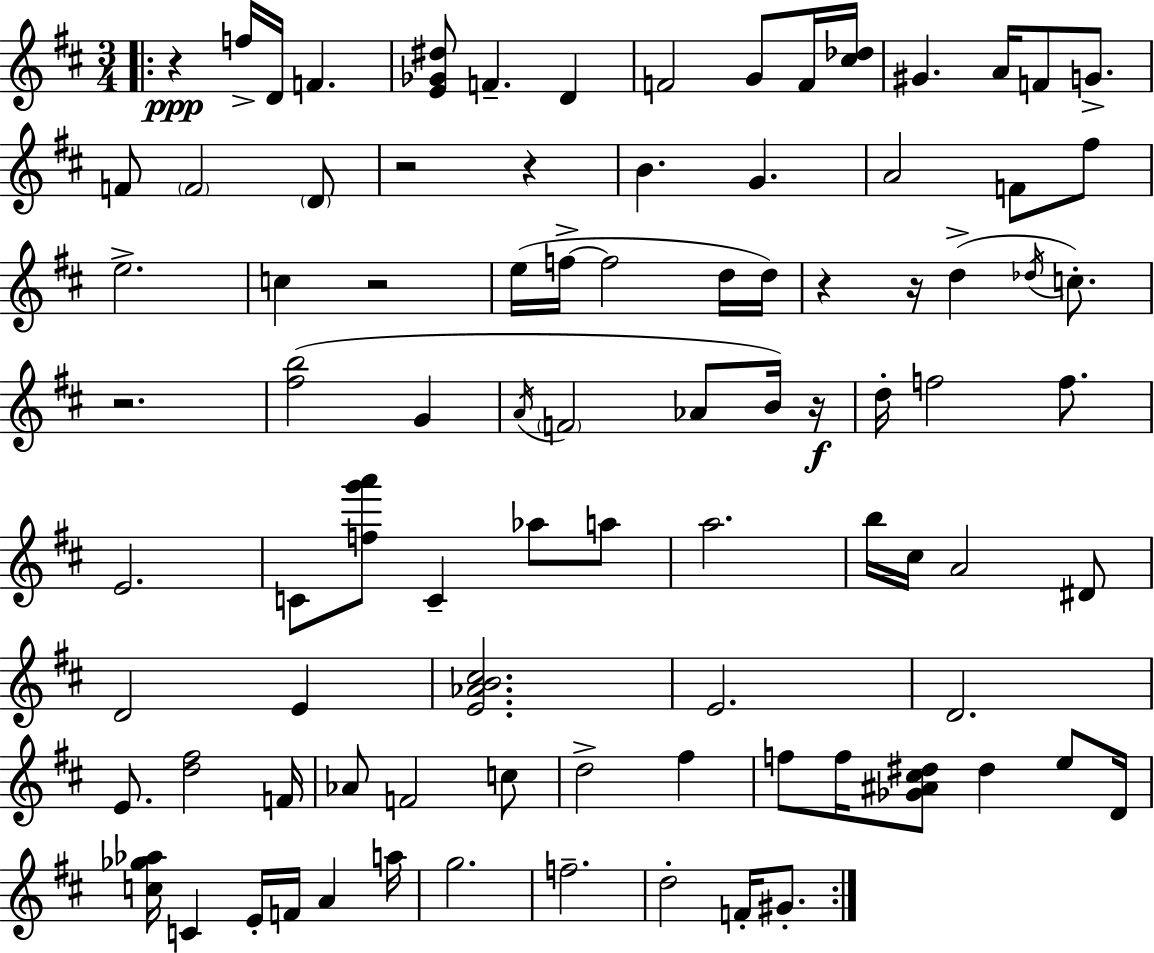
R/q F5/s D4/s F4/q. [E4,Gb4,D#5]/e F4/q. D4/q F4/h G4/e F4/s [C#5,Db5]/s G#4/q. A4/s F4/e G4/e. F4/e F4/h D4/e R/h R/q B4/q. G4/q. A4/h F4/e F#5/e E5/h. C5/q R/h E5/s F5/s F5/h D5/s D5/s R/q R/s D5/q {Db5/s} C5/e. R/h. [F#5,B5]/h G4/q {A4/s} F4/h Ab4/e B4/s R/s D5/s F5/h F5/e. E4/h. C4/e [F5,G6,A6]/e C4/q Ab5/e A5/e A5/h. B5/s C#5/s A4/h D#4/e D4/h E4/q [E4,Ab4,B4,C#5]/h. E4/h. D4/h. E4/e. [D5,F#5]/h F4/s Ab4/e F4/h C5/e D5/h F#5/q F5/e F5/s [Gb4,A#4,C#5,D#5]/e D#5/q E5/e D4/s [C5,Gb5,Ab5]/s C4/q E4/s F4/s A4/q A5/s G5/h. F5/h. D5/h F4/s G#4/e.